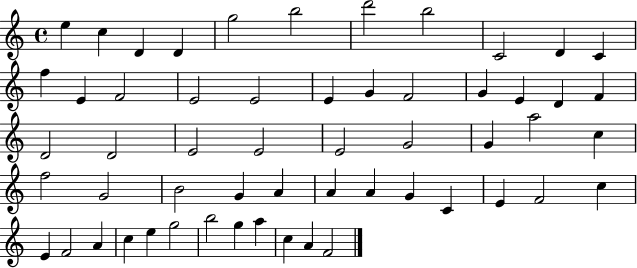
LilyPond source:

{
  \clef treble
  \time 4/4
  \defaultTimeSignature
  \key c \major
  e''4 c''4 d'4 d'4 | g''2 b''2 | d'''2 b''2 | c'2 d'4 c'4 | \break f''4 e'4 f'2 | e'2 e'2 | e'4 g'4 f'2 | g'4 e'4 d'4 f'4 | \break d'2 d'2 | e'2 e'2 | e'2 g'2 | g'4 a''2 c''4 | \break f''2 g'2 | b'2 g'4 a'4 | a'4 a'4 g'4 c'4 | e'4 f'2 c''4 | \break e'4 f'2 a'4 | c''4 e''4 g''2 | b''2 g''4 a''4 | c''4 a'4 f'2 | \break \bar "|."
}